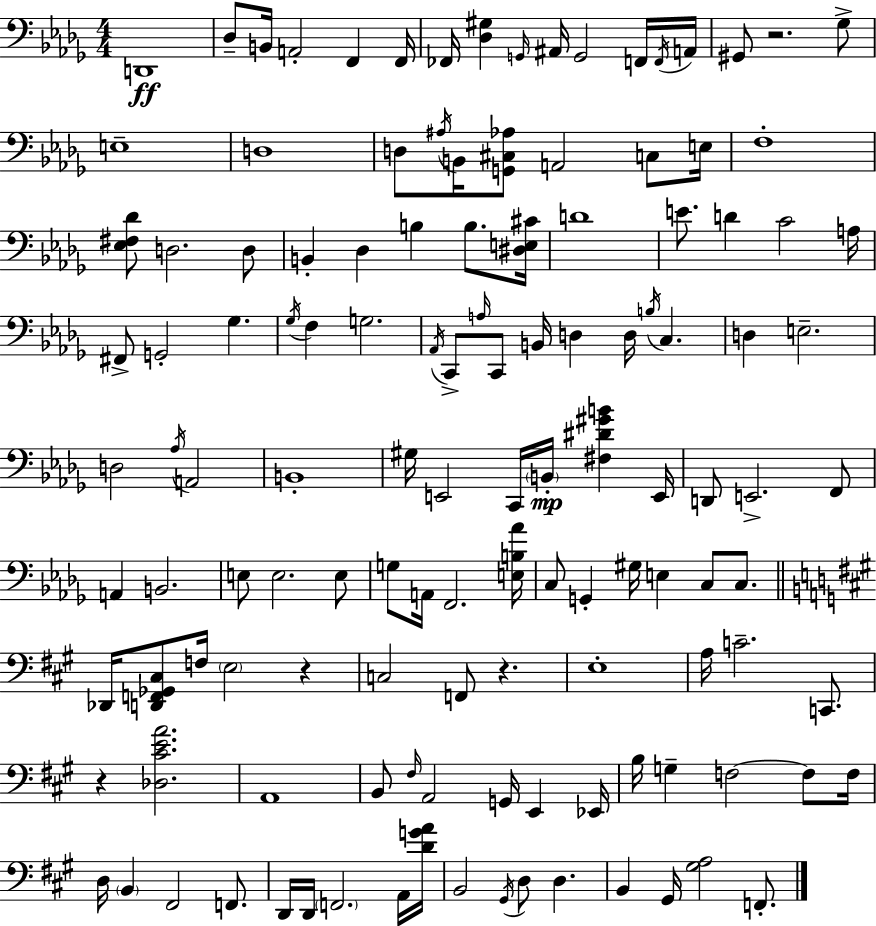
D2/w Db3/e B2/s A2/h F2/q F2/s Fb2/s [Db3,G#3]/q {G2/s} A#2/s G2/h F2/s {F2/s} A2/s G#2/e R/h. Gb3/e E3/w D3/w D3/e {A#3/s} B2/s [G2,C#3,Ab3]/e A2/h C3/e E3/s F3/w [Eb3,F#3,Db4]/e D3/h. D3/e B2/q Db3/q B3/q B3/e. [D#3,E3,C#4]/s D4/w E4/e. D4/q C4/h A3/s F#2/e G2/h Gb3/q. {Gb3/s} F3/q G3/h. {Ab2/s} C2/e {A3/s} C2/e B2/s D3/q D3/s {B3/s} C3/q. D3/q E3/h. D3/h {Ab3/s} A2/h B2/w G#3/s E2/h C2/s B2/s [F#3,D#4,G#4,B4]/q E2/s D2/e E2/h. F2/e A2/q B2/h. E3/e E3/h. E3/e G3/e A2/s F2/h. [E3,B3,Ab4]/s C3/e G2/q G#3/s E3/q C3/e C3/e. Db2/s [D2,F2,Gb2,C#3]/e F3/s E3/h R/q C3/h F2/e R/q. E3/w A3/s C4/h. C2/e. R/q [Db3,C#4,E4,A4]/h. A2/w B2/e {F#3/s} A2/h G2/s E2/q Eb2/s B3/s G3/q F3/h F3/e F3/s D3/s B2/q F#2/h F2/e. D2/s D2/s F2/h. A2/s [D4,G4,A4]/s B2/h {G#2/s} D3/e D3/q. B2/q G#2/s [G#3,A3]/h F2/e.